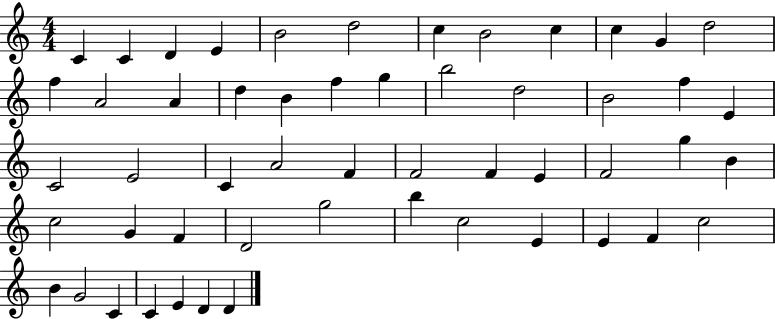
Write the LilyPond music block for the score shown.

{
  \clef treble
  \numericTimeSignature
  \time 4/4
  \key c \major
  c'4 c'4 d'4 e'4 | b'2 d''2 | c''4 b'2 c''4 | c''4 g'4 d''2 | \break f''4 a'2 a'4 | d''4 b'4 f''4 g''4 | b''2 d''2 | b'2 f''4 e'4 | \break c'2 e'2 | c'4 a'2 f'4 | f'2 f'4 e'4 | f'2 g''4 b'4 | \break c''2 g'4 f'4 | d'2 g''2 | b''4 c''2 e'4 | e'4 f'4 c''2 | \break b'4 g'2 c'4 | c'4 e'4 d'4 d'4 | \bar "|."
}